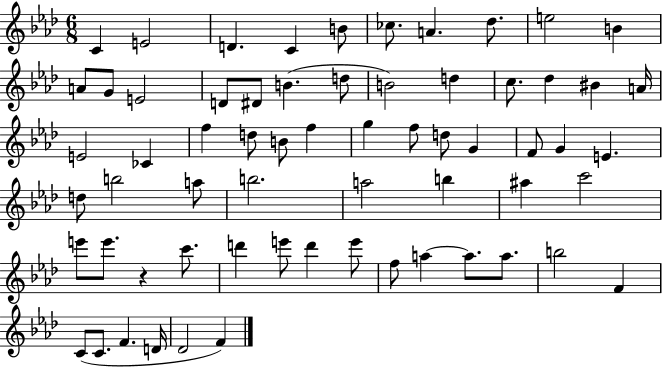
C4/q E4/h D4/q. C4/q B4/e Cb5/e. A4/q. Db5/e. E5/h B4/q A4/e G4/e E4/h D4/e D#4/e B4/q. D5/e B4/h D5/q C5/e. Db5/q B#4/q A4/s E4/h Cb4/q F5/q D5/e B4/e F5/q G5/q F5/e D5/e G4/q F4/e G4/q E4/q. D5/e B5/h A5/e B5/h. A5/h B5/q A#5/q C6/h E6/e E6/e. R/q C6/e. D6/q E6/e D6/q E6/e F5/e A5/q A5/e. A5/e. B5/h F4/q C4/e C4/e. F4/q. D4/s Db4/h F4/q